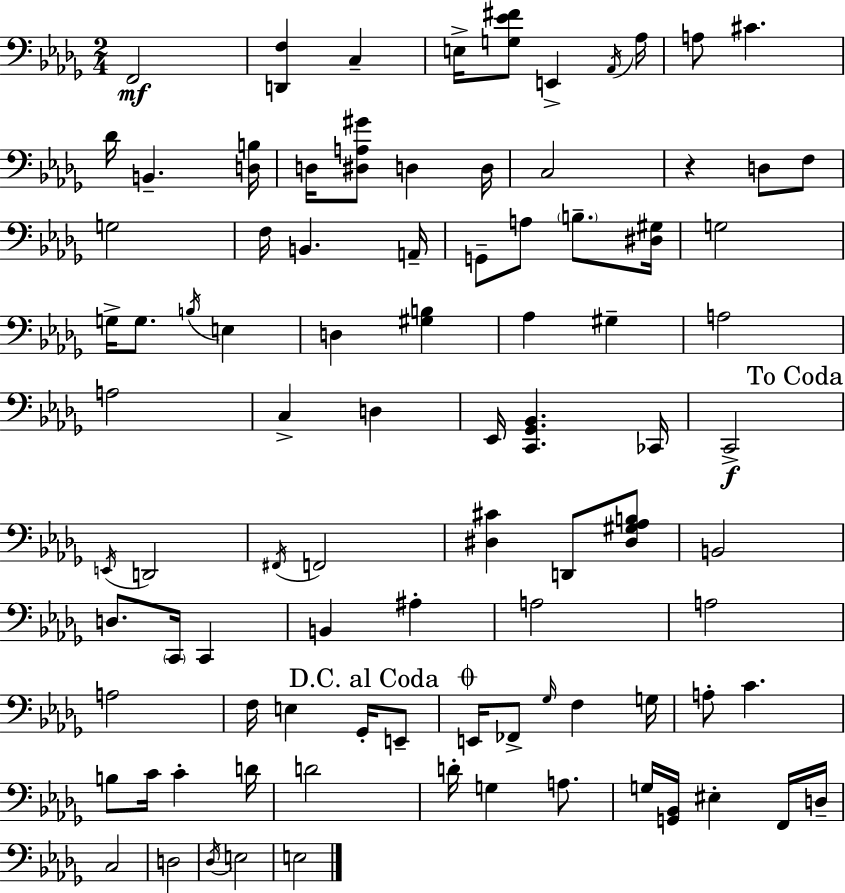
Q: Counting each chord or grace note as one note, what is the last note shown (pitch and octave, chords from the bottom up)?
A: E3